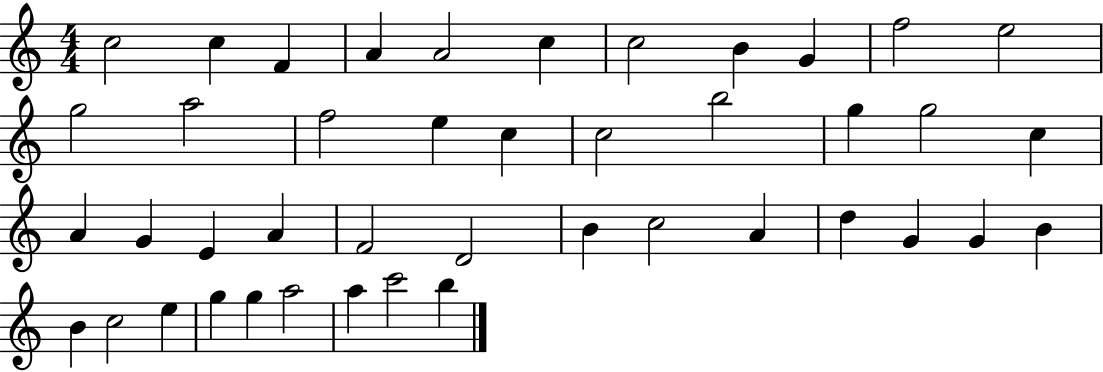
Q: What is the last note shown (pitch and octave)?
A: B5